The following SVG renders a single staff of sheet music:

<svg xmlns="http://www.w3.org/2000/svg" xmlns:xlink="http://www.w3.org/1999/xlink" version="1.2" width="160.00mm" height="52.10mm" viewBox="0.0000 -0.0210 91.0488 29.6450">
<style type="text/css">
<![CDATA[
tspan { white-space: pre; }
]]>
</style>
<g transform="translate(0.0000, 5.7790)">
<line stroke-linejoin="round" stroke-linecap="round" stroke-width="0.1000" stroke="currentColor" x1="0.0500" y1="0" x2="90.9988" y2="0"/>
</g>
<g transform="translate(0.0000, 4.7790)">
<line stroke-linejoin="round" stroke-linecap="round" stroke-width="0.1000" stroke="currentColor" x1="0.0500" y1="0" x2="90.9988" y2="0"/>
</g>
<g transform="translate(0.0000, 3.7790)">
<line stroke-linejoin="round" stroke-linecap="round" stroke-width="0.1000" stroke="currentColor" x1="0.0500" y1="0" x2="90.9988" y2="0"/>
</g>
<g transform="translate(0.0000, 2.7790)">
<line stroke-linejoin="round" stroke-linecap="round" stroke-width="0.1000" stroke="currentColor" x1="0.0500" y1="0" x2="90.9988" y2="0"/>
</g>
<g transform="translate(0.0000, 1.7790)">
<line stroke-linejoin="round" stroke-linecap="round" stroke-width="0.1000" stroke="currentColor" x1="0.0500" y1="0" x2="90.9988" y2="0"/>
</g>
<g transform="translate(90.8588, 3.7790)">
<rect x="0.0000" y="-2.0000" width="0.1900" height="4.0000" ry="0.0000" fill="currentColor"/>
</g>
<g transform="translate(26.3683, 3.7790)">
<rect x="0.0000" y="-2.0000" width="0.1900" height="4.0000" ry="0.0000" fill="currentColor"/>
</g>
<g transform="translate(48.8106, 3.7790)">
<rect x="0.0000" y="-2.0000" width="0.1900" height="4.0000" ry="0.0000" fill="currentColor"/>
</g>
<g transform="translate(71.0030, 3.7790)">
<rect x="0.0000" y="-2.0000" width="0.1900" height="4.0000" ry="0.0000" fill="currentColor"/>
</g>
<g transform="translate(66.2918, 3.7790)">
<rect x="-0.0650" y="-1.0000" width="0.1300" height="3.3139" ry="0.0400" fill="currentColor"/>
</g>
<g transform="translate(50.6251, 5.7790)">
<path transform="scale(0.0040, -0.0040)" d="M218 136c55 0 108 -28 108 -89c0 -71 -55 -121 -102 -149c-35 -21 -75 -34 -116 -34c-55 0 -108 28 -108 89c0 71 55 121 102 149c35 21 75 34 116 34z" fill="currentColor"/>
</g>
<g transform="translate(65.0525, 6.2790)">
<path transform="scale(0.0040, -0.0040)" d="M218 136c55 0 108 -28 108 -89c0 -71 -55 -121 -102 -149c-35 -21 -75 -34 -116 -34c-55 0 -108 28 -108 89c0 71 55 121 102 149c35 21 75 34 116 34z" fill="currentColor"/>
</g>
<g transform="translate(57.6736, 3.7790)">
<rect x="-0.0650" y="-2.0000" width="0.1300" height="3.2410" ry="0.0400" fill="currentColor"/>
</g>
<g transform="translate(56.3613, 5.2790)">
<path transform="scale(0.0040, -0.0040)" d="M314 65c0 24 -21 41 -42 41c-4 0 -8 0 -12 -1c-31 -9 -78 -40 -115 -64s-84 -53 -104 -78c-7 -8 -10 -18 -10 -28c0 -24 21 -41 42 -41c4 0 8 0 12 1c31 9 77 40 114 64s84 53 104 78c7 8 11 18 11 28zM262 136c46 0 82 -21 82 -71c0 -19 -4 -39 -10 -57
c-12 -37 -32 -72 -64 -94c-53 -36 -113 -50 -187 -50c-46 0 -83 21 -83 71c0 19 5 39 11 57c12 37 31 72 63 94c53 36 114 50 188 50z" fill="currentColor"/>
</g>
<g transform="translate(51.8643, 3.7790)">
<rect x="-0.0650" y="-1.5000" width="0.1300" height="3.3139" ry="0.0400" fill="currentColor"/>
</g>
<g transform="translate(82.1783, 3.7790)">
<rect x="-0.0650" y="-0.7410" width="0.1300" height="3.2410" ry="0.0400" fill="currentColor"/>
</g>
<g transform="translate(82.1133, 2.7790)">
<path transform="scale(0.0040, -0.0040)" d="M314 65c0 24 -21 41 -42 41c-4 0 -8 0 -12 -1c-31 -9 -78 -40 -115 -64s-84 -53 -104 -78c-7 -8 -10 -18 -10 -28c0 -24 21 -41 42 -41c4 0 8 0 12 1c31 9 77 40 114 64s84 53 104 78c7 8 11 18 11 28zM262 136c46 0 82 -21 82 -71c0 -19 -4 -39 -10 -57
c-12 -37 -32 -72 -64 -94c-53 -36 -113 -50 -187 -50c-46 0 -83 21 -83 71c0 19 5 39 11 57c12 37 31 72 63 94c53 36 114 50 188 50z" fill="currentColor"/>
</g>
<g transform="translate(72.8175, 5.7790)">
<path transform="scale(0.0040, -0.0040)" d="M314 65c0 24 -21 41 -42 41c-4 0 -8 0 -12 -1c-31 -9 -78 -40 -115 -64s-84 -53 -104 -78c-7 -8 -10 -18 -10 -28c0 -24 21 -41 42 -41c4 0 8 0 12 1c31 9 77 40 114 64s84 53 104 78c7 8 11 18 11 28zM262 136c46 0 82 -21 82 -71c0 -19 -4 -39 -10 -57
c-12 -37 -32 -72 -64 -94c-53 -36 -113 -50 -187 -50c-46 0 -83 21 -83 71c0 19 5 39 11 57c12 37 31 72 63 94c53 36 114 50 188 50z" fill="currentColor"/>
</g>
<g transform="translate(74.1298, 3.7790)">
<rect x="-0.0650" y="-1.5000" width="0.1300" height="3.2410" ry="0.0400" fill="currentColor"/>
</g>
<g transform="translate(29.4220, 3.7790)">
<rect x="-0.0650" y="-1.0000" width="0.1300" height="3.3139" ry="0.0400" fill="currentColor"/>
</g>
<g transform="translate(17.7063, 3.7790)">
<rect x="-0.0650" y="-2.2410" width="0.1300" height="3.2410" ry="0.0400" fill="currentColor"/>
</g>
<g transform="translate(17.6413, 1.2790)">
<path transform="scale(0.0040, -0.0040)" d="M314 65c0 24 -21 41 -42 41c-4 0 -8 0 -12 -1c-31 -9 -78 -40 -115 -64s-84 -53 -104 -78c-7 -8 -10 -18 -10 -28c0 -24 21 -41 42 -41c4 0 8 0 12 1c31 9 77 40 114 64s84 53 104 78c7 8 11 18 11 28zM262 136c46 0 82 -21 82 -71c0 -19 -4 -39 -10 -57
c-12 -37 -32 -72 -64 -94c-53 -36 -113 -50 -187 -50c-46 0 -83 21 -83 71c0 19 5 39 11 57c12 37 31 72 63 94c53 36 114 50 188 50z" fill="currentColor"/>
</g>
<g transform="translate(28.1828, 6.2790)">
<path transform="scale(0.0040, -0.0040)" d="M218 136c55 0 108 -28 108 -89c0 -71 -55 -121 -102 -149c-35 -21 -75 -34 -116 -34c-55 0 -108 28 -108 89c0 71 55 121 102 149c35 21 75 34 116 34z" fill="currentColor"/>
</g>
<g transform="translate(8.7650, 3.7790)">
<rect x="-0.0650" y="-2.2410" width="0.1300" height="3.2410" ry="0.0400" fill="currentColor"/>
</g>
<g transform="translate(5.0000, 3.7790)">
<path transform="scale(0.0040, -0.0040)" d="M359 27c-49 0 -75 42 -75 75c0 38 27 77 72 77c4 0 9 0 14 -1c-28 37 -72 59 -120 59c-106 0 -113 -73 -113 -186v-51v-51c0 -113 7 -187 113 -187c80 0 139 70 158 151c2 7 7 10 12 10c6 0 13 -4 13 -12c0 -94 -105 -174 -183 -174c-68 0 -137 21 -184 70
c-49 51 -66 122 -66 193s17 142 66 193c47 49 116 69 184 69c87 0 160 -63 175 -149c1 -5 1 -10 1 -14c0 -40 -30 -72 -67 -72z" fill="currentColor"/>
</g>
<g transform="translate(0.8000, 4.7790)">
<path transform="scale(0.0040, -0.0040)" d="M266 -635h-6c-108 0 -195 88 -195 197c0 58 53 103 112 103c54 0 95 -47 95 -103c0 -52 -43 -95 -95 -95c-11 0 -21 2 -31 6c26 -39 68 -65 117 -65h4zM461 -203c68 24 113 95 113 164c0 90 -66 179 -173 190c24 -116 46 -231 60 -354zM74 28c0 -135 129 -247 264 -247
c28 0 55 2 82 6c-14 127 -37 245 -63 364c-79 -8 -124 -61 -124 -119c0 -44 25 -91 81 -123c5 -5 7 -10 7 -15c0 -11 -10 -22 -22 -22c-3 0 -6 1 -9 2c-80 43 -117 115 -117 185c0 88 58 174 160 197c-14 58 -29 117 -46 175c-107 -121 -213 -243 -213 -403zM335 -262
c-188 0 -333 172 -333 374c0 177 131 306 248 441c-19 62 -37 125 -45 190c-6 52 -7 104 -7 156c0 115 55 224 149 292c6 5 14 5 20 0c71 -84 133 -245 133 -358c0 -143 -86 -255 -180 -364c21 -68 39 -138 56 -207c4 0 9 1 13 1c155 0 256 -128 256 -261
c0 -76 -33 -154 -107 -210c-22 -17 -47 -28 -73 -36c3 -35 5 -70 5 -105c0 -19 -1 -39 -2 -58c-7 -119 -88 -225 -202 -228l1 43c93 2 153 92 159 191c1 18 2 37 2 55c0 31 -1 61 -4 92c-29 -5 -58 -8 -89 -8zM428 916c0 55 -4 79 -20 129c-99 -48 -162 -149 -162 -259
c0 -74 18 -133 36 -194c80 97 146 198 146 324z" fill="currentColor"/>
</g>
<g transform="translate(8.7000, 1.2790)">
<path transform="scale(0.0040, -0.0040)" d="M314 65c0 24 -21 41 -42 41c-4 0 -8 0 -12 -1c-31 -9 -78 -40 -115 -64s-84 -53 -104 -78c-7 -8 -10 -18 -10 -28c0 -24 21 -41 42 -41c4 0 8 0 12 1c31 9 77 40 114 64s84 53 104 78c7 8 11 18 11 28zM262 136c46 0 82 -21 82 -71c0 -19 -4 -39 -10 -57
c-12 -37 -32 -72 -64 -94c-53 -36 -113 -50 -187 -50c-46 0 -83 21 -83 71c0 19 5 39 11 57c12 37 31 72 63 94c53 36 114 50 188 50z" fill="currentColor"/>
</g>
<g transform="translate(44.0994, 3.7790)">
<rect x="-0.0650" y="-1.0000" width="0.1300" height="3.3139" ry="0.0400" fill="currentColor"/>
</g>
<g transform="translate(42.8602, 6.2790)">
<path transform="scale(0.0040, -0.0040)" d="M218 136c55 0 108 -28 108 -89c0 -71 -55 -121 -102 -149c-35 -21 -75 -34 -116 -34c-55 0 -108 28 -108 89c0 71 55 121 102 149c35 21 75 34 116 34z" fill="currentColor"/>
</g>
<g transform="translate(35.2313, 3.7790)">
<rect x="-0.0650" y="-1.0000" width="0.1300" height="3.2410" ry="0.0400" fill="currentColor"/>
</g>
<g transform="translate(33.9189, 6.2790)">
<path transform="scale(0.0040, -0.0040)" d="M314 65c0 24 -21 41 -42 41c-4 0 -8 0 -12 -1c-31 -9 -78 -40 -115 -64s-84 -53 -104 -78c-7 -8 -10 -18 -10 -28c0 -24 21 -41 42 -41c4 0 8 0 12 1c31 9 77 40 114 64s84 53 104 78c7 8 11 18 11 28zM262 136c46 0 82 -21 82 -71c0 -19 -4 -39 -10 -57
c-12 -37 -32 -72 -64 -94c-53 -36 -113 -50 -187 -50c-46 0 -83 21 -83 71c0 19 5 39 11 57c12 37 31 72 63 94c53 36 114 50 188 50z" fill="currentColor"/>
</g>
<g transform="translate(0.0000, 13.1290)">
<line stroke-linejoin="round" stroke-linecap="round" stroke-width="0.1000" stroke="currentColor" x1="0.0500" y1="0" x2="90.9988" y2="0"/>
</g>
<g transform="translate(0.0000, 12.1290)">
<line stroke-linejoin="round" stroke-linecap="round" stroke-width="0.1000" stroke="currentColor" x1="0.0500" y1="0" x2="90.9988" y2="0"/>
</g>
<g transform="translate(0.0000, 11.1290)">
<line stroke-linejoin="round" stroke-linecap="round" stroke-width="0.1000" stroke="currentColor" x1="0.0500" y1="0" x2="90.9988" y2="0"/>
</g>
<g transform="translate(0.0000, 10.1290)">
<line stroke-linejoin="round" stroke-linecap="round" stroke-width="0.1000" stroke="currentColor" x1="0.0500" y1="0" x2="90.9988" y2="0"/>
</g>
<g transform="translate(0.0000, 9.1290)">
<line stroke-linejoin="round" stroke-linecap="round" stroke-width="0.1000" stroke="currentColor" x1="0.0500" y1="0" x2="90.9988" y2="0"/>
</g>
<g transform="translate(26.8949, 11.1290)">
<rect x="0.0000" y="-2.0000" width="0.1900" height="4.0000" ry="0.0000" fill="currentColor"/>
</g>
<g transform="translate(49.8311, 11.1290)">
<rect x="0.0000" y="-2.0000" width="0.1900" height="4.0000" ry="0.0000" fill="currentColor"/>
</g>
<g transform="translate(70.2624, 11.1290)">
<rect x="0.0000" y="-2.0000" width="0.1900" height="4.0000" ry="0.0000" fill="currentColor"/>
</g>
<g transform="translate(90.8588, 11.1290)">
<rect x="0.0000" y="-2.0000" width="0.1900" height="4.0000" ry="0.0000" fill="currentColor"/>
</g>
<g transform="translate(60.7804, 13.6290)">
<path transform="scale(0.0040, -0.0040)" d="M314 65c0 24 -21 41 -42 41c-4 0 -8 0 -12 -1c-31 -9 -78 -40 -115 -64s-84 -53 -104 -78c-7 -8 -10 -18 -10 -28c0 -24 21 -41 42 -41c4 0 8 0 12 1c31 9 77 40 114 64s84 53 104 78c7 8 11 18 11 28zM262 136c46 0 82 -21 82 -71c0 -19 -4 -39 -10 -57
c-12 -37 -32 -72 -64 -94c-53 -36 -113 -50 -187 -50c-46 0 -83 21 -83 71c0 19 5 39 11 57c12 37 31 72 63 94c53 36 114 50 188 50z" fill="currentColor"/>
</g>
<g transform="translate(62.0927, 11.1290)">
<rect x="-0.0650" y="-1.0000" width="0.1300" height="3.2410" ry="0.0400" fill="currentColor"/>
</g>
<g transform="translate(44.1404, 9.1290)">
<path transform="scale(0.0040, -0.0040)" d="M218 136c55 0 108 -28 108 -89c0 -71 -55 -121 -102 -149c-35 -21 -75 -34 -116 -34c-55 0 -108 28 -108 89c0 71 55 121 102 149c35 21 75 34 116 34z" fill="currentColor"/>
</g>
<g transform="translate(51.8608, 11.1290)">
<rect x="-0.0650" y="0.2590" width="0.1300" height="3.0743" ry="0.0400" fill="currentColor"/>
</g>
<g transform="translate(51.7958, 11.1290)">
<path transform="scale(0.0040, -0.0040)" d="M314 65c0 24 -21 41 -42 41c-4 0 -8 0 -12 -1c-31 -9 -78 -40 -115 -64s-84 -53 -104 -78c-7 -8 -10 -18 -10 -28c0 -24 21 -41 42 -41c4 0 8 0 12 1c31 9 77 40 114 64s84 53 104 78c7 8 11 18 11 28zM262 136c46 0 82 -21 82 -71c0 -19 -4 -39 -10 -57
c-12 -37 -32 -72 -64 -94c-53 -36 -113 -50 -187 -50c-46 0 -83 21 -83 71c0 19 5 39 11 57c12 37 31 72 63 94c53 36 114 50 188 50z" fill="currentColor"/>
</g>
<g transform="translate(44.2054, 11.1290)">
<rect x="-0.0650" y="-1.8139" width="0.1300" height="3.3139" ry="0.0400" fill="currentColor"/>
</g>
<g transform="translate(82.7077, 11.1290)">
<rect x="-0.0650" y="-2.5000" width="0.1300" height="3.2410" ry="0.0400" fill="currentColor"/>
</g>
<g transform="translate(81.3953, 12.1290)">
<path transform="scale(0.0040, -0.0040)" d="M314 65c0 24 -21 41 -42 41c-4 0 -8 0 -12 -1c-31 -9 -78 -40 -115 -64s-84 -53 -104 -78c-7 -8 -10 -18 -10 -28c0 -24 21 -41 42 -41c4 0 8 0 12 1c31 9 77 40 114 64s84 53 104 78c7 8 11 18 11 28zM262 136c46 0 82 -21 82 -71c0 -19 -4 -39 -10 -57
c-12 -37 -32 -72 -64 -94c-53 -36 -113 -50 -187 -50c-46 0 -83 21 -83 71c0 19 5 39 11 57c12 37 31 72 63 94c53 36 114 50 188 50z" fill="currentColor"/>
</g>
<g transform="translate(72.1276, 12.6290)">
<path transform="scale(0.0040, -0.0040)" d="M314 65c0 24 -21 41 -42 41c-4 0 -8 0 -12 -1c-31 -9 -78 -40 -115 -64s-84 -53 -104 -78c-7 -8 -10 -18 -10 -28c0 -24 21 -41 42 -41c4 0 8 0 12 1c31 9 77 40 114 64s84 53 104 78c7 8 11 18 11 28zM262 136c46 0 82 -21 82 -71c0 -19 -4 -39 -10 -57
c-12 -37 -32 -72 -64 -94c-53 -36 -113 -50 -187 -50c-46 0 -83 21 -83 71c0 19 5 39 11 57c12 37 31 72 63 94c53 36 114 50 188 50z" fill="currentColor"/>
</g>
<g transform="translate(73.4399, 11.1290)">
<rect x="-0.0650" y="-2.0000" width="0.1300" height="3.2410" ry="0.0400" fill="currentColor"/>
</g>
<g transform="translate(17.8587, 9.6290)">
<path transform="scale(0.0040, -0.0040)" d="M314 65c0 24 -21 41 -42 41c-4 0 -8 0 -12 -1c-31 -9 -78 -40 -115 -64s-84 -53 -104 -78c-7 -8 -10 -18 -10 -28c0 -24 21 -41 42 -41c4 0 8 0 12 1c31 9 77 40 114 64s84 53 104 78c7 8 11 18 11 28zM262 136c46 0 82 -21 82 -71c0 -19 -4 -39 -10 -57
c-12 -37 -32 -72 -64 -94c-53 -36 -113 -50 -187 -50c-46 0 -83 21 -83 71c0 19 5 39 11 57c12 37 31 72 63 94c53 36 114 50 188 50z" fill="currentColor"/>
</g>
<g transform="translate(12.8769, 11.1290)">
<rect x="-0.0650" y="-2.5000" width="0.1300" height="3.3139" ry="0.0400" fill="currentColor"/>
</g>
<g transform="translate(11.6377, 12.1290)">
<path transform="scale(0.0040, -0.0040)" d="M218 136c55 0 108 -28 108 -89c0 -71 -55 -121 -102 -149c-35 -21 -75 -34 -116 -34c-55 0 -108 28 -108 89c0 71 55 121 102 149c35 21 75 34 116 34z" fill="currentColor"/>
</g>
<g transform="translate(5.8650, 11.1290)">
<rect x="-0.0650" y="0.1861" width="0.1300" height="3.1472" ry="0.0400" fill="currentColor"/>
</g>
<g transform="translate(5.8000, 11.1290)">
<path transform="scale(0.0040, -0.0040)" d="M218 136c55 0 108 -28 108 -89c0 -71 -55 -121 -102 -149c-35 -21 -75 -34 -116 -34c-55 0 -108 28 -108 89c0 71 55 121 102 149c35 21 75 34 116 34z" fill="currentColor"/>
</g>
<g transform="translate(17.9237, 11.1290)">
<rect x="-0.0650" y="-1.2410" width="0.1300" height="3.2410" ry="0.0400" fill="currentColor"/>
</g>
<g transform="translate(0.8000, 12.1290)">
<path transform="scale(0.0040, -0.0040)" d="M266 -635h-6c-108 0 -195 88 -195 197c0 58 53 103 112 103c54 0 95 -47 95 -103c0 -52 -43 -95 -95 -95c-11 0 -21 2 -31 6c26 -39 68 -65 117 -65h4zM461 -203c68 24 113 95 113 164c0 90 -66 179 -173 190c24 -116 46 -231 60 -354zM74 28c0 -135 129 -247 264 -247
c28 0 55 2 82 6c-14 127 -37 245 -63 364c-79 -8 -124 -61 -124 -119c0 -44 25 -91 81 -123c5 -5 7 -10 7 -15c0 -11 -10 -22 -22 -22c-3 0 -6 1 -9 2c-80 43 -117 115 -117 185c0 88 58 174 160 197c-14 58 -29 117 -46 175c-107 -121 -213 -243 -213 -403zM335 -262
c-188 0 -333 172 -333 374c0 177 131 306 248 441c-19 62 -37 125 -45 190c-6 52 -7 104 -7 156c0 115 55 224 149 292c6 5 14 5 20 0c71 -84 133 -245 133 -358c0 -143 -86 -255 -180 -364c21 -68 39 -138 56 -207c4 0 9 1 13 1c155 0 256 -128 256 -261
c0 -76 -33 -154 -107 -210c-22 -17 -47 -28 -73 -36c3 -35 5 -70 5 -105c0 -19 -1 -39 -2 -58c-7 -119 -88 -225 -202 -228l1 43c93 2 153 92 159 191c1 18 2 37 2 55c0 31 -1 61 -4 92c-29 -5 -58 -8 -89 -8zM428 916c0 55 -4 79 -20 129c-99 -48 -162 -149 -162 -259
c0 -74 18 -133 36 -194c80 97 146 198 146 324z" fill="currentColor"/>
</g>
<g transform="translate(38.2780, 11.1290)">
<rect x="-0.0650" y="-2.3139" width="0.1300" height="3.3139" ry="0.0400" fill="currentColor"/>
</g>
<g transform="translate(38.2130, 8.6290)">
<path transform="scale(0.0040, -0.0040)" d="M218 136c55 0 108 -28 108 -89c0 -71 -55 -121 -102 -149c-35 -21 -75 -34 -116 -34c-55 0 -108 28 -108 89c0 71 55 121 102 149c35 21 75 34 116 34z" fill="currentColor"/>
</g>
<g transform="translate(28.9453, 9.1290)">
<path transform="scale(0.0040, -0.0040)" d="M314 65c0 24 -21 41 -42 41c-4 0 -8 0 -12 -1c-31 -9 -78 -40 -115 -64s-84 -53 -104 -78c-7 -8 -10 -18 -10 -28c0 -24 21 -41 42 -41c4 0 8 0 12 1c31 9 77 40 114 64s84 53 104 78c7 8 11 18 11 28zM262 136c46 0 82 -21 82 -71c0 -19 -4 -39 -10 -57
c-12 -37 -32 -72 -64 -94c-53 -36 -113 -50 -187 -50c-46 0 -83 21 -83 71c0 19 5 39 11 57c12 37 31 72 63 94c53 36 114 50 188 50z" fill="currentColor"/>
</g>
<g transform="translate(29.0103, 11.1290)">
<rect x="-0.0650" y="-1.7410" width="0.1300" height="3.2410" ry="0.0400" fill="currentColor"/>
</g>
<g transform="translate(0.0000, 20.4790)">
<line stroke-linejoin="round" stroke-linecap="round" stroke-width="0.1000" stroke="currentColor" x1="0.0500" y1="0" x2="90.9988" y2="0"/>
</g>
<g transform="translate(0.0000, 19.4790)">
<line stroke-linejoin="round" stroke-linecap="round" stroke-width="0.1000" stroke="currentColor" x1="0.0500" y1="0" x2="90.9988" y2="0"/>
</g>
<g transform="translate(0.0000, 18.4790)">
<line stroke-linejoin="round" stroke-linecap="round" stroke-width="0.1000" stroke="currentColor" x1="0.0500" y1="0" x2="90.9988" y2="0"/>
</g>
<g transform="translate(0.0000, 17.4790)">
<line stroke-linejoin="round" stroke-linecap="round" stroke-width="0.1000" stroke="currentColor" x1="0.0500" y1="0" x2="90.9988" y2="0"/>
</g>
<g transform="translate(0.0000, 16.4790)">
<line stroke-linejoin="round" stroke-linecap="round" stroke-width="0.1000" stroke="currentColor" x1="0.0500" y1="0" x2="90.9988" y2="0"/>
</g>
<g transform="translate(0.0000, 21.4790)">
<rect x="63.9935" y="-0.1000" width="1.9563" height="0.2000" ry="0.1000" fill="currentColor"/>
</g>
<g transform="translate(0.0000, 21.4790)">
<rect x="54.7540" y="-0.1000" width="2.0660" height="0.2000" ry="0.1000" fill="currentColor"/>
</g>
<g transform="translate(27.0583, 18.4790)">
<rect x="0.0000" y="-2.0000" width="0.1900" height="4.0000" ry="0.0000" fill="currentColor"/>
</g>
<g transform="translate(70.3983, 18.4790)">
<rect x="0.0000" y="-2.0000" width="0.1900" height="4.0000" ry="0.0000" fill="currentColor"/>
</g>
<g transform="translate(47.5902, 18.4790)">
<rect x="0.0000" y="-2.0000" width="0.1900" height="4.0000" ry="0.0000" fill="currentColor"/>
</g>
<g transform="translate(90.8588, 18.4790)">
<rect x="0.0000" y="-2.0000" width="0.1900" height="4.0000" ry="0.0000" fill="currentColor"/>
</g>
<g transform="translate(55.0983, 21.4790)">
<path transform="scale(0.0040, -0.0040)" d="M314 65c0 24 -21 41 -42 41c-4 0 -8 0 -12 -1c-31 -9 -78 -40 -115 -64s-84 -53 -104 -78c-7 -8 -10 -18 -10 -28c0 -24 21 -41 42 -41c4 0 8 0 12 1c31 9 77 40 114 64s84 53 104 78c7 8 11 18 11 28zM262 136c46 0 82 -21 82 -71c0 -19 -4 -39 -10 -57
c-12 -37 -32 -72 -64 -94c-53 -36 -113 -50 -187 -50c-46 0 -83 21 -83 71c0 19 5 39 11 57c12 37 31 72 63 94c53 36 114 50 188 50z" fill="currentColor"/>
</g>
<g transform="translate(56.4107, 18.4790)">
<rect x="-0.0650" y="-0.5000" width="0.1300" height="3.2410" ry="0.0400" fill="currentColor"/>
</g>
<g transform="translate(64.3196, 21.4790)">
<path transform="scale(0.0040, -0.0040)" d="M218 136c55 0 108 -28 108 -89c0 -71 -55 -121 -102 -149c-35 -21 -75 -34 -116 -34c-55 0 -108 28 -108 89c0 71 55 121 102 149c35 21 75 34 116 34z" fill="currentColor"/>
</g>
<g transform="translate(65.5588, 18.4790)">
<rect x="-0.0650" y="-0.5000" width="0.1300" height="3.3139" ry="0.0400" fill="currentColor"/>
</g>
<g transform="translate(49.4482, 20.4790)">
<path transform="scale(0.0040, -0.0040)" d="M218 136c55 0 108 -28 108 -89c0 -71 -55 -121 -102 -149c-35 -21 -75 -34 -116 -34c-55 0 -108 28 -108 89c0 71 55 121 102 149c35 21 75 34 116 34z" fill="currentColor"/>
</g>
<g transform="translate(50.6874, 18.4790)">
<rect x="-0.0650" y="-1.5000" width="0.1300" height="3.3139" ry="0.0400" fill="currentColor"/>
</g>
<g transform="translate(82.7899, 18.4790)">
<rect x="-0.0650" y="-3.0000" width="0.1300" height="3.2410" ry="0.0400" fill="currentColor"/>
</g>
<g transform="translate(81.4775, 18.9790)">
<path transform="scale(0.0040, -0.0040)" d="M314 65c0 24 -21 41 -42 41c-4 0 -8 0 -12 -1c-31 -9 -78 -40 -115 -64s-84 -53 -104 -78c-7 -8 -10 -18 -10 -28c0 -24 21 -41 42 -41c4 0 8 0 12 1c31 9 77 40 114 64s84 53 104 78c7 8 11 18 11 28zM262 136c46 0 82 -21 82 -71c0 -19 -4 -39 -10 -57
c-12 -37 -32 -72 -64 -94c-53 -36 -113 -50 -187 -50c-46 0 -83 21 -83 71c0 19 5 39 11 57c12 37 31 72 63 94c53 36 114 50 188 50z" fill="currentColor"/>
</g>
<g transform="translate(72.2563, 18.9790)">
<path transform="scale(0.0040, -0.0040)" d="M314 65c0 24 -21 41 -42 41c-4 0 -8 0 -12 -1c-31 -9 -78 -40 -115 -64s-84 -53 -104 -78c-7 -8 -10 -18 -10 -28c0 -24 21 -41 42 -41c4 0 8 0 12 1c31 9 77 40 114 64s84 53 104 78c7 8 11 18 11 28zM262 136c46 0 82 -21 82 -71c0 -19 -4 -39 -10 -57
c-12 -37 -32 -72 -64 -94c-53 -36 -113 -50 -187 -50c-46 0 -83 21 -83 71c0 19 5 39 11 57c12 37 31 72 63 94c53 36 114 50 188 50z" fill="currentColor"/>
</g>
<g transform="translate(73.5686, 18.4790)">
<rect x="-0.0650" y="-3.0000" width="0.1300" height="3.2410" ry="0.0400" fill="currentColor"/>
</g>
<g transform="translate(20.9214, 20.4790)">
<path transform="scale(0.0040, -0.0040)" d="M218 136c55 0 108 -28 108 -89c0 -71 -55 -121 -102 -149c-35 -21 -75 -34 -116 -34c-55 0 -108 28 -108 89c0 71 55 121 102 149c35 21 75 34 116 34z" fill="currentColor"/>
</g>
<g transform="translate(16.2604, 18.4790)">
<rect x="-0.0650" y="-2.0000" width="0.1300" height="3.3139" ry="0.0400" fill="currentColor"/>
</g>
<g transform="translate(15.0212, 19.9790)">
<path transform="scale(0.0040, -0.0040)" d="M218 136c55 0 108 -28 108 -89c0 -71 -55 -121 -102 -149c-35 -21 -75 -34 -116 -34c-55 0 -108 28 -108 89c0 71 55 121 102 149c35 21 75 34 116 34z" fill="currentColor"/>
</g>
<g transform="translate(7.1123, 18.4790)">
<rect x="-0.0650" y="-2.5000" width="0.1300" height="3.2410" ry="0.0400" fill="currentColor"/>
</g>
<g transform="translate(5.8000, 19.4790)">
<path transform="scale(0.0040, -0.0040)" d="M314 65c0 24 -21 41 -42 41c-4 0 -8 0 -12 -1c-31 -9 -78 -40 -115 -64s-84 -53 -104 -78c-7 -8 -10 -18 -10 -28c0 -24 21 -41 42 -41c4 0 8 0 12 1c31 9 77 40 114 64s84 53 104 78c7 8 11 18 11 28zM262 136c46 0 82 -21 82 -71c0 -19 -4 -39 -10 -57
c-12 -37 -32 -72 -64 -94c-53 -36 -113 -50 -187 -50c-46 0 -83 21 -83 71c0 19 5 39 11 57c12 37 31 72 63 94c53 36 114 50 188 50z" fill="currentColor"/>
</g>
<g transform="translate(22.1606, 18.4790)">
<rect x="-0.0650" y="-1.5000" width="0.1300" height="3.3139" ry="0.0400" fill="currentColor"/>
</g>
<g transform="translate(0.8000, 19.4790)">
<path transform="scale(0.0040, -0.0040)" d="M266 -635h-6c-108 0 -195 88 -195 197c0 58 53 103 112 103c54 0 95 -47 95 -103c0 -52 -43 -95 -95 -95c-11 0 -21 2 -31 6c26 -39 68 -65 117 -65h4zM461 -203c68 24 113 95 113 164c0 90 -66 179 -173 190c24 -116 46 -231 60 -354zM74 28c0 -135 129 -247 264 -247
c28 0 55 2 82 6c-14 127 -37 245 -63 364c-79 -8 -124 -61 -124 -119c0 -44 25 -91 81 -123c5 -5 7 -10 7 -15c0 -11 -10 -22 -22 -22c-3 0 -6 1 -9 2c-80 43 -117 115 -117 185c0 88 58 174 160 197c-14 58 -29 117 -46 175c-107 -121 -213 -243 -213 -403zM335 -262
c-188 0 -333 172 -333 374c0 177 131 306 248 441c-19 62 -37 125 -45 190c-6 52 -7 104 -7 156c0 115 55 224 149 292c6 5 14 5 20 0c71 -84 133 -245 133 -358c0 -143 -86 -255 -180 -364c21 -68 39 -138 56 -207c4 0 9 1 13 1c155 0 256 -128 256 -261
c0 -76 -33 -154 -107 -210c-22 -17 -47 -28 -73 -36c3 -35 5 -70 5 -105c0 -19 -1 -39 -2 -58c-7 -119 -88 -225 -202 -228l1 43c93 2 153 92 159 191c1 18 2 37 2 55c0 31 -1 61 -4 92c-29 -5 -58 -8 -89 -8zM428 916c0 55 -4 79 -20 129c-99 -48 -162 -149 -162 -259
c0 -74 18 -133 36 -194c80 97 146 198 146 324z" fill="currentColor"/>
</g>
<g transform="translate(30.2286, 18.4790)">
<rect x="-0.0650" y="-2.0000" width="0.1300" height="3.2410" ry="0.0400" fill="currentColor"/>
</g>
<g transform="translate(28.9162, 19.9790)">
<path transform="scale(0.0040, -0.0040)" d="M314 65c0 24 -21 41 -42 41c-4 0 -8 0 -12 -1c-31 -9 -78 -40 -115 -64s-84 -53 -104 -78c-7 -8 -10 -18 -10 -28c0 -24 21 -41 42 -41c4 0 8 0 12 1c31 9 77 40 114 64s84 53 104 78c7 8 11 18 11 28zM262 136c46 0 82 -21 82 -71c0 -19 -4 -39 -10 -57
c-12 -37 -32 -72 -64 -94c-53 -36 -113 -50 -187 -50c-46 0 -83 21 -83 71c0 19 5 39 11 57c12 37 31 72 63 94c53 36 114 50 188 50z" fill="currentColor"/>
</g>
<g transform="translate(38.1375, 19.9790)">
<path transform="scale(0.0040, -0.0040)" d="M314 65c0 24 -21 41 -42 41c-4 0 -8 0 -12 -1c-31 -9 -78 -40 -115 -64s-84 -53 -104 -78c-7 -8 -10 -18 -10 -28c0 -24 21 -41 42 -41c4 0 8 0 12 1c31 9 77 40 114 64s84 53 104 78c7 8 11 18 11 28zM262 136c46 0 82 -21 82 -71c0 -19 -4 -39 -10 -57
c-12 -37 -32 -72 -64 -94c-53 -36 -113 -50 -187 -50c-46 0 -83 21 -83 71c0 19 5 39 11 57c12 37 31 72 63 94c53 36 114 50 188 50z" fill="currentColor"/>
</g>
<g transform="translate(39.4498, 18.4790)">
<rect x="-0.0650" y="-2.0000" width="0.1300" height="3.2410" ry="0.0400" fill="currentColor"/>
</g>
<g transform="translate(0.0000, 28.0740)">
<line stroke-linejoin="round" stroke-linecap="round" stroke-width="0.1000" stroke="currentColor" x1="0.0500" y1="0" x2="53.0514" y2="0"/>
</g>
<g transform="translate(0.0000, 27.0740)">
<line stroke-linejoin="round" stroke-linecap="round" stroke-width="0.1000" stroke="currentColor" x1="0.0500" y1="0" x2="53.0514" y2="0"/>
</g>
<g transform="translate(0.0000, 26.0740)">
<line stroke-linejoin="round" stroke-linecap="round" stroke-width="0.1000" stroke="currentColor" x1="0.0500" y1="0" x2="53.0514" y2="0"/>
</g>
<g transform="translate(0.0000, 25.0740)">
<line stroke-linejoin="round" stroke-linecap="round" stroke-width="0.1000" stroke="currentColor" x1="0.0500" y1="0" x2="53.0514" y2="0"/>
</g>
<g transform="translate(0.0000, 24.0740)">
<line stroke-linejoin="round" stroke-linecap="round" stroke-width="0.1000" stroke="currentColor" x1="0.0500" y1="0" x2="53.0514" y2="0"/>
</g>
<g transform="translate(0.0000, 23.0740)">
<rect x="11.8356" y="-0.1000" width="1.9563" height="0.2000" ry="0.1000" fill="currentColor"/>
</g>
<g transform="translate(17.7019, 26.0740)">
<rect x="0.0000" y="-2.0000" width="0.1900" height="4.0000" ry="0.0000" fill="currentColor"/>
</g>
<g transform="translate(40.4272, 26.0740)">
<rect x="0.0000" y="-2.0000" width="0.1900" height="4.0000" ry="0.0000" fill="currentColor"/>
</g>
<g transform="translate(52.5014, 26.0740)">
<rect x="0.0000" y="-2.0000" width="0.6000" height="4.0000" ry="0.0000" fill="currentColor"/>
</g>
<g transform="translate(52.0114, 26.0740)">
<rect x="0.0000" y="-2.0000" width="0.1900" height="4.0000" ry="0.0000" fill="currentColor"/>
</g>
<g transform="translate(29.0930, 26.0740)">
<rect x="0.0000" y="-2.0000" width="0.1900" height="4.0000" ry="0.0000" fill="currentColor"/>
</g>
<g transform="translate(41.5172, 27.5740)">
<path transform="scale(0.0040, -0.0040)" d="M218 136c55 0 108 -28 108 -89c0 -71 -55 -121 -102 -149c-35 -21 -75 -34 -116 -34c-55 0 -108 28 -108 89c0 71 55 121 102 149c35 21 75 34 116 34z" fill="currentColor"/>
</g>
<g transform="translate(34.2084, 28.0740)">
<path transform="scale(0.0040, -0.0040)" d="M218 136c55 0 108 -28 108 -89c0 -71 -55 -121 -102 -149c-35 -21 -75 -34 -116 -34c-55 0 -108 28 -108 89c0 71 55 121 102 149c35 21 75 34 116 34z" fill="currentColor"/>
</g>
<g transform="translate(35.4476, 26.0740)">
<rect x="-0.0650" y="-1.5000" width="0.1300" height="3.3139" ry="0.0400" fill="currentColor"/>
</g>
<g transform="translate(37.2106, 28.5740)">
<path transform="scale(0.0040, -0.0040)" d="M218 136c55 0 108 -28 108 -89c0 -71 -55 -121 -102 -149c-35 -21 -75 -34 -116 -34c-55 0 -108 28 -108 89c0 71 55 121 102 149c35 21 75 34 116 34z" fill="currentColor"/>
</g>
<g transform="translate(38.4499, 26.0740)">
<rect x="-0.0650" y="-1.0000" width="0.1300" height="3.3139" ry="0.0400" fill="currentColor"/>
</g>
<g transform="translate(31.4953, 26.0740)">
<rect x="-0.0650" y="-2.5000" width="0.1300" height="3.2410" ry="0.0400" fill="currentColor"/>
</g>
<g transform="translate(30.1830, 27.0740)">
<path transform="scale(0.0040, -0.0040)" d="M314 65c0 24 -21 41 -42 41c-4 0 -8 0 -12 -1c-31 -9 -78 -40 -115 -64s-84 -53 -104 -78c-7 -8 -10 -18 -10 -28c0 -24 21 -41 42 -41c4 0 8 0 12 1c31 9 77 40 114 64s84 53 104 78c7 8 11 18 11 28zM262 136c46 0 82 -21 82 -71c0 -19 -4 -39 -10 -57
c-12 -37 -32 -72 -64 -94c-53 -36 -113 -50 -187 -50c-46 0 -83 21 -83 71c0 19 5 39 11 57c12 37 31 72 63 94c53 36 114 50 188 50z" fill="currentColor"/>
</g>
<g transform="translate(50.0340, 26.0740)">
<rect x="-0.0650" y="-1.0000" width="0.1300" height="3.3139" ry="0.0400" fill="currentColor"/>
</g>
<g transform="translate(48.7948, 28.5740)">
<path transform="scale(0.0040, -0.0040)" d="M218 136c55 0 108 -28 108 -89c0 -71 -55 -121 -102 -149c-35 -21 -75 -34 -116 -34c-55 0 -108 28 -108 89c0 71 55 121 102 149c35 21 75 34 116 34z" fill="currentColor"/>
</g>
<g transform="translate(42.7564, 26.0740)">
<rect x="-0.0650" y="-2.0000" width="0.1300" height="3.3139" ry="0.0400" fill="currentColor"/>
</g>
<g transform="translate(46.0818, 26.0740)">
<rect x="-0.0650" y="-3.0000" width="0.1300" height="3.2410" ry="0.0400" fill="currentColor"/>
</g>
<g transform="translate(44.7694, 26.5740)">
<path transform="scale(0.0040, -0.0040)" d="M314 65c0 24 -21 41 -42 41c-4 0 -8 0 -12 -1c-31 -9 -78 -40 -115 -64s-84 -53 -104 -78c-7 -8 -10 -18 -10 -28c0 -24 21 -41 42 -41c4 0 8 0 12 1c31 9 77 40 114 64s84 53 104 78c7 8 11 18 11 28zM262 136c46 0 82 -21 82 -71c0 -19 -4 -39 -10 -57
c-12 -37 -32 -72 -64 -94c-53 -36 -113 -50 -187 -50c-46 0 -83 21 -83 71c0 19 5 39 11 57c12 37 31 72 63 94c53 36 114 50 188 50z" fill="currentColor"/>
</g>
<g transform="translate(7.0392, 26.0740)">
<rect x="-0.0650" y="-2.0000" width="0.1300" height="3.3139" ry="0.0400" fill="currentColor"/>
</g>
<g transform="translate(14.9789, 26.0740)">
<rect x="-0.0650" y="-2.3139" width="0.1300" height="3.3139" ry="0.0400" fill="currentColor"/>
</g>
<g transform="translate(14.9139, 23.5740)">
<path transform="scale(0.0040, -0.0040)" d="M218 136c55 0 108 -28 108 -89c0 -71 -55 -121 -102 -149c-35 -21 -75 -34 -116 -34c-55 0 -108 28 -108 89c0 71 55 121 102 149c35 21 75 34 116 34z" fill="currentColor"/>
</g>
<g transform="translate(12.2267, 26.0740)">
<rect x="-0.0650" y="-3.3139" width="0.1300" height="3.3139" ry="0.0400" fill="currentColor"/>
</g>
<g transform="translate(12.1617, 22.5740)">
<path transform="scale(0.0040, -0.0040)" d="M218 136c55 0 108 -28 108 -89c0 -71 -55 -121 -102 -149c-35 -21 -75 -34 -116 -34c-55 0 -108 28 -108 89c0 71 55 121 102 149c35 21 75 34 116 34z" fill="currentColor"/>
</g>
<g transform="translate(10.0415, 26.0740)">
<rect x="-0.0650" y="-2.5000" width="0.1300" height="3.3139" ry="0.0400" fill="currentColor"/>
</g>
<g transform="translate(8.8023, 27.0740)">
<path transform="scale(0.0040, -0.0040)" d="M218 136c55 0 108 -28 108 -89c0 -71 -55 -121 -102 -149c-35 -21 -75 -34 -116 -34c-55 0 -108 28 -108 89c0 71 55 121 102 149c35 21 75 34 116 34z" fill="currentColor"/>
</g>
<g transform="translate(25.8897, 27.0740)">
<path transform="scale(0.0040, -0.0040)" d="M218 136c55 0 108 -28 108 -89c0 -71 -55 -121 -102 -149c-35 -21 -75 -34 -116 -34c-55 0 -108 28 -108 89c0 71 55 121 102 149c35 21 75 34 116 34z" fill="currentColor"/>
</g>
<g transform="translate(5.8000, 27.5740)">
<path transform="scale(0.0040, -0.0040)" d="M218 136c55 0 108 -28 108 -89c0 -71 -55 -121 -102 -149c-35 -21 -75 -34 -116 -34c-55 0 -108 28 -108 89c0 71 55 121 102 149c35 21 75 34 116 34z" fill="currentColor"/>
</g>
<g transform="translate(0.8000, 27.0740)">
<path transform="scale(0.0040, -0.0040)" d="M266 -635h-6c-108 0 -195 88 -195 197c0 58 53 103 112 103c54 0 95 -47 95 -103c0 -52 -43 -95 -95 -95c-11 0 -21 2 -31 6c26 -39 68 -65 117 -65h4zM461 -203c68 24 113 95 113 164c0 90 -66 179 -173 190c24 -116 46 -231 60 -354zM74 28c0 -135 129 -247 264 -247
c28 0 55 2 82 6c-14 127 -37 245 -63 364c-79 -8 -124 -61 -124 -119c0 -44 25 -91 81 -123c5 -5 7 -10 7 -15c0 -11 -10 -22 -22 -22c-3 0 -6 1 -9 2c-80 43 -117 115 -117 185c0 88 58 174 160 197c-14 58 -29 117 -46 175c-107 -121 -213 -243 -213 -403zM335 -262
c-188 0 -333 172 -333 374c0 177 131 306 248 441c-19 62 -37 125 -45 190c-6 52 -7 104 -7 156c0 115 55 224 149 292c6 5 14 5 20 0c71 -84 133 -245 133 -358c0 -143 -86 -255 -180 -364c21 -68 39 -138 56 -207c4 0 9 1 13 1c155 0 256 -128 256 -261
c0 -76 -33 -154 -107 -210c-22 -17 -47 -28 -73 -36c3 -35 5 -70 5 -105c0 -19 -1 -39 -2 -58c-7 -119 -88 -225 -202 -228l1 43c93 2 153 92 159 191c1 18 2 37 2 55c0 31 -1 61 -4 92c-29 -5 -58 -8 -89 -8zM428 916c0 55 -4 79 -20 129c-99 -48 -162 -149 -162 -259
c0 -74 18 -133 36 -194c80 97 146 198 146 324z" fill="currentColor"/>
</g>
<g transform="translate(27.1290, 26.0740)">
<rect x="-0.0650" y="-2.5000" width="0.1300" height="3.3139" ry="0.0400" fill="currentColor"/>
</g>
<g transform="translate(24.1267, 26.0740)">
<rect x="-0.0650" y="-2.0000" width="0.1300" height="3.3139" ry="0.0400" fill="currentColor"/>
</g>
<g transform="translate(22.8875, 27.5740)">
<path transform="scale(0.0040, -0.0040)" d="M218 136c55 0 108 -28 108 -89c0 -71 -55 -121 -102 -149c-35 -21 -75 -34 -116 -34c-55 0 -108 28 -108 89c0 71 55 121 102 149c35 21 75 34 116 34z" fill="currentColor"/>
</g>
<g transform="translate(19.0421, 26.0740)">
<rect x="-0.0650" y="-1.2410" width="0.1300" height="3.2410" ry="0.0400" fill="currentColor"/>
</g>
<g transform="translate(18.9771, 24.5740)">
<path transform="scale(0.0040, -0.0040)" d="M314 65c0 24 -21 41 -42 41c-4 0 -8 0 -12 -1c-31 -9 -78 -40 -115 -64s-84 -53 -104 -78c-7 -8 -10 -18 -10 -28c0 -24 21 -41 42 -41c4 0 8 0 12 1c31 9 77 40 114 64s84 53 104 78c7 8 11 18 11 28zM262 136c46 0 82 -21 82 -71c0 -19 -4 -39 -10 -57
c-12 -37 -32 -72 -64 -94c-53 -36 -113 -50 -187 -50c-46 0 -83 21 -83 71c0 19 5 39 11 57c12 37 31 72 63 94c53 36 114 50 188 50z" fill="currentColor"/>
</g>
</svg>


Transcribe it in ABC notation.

X:1
T:
M:C
L:1/8
K:C
g4 g4 | D2 D4 D2 | E2 F4 D2 | E4 d4 |
B2 G2 e4 | f4 g2 f2 | B4 D4 | F4 G4 |
G4 F2 E2 | F4 F4 | E2 C4 C2 | A4 A4 |
F2 G2 b2 g2 | e4 F2 G2 | G4 E2 D2 | F2 A4 D2 |]